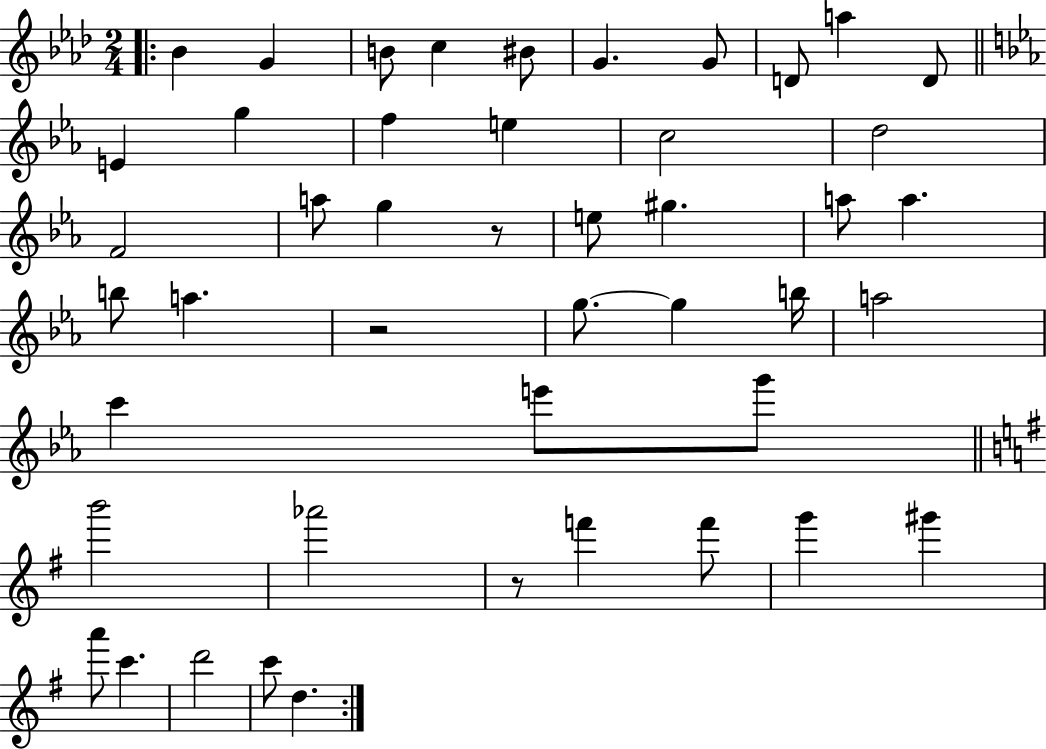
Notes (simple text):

Bb4/q G4/q B4/e C5/q B#4/e G4/q. G4/e D4/e A5/q D4/e E4/q G5/q F5/q E5/q C5/h D5/h F4/h A5/e G5/q R/e E5/e G#5/q. A5/e A5/q. B5/e A5/q. R/h G5/e. G5/q B5/s A5/h C6/q E6/e G6/e B6/h Ab6/h R/e F6/q F6/e G6/q G#6/q A6/e C6/q. D6/h C6/e D5/q.